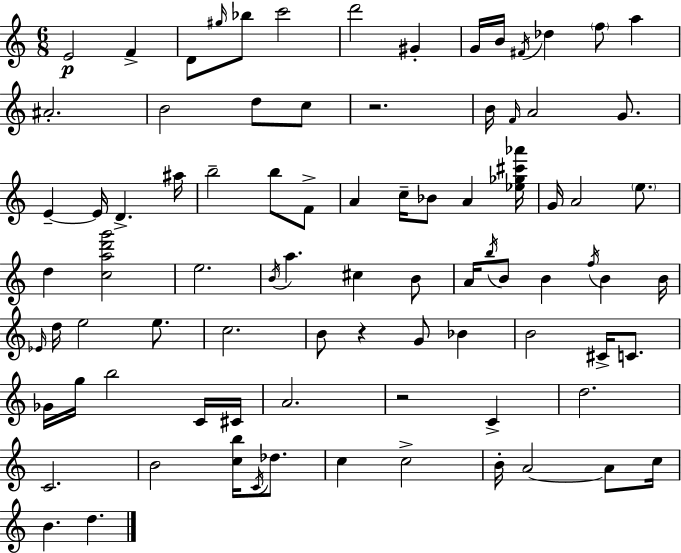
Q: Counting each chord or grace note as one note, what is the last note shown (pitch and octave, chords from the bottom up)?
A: D5